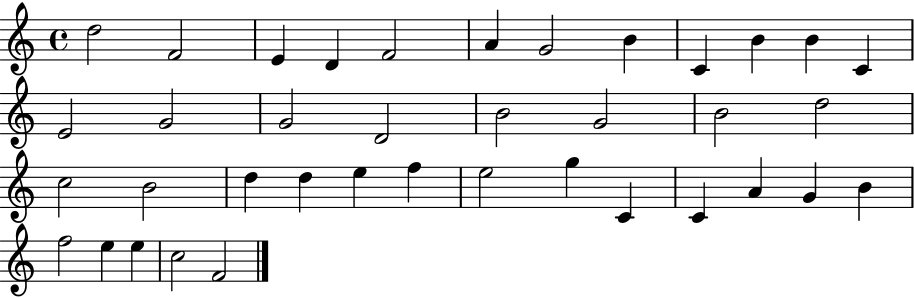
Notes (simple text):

D5/h F4/h E4/q D4/q F4/h A4/q G4/h B4/q C4/q B4/q B4/q C4/q E4/h G4/h G4/h D4/h B4/h G4/h B4/h D5/h C5/h B4/h D5/q D5/q E5/q F5/q E5/h G5/q C4/q C4/q A4/q G4/q B4/q F5/h E5/q E5/q C5/h F4/h